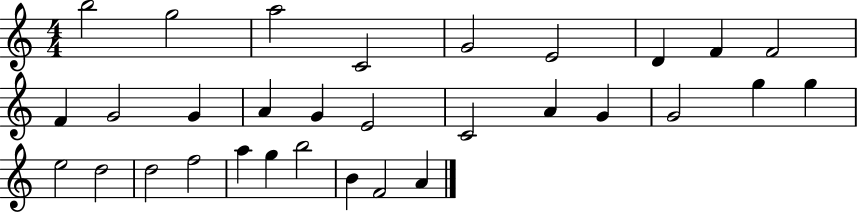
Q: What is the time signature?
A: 4/4